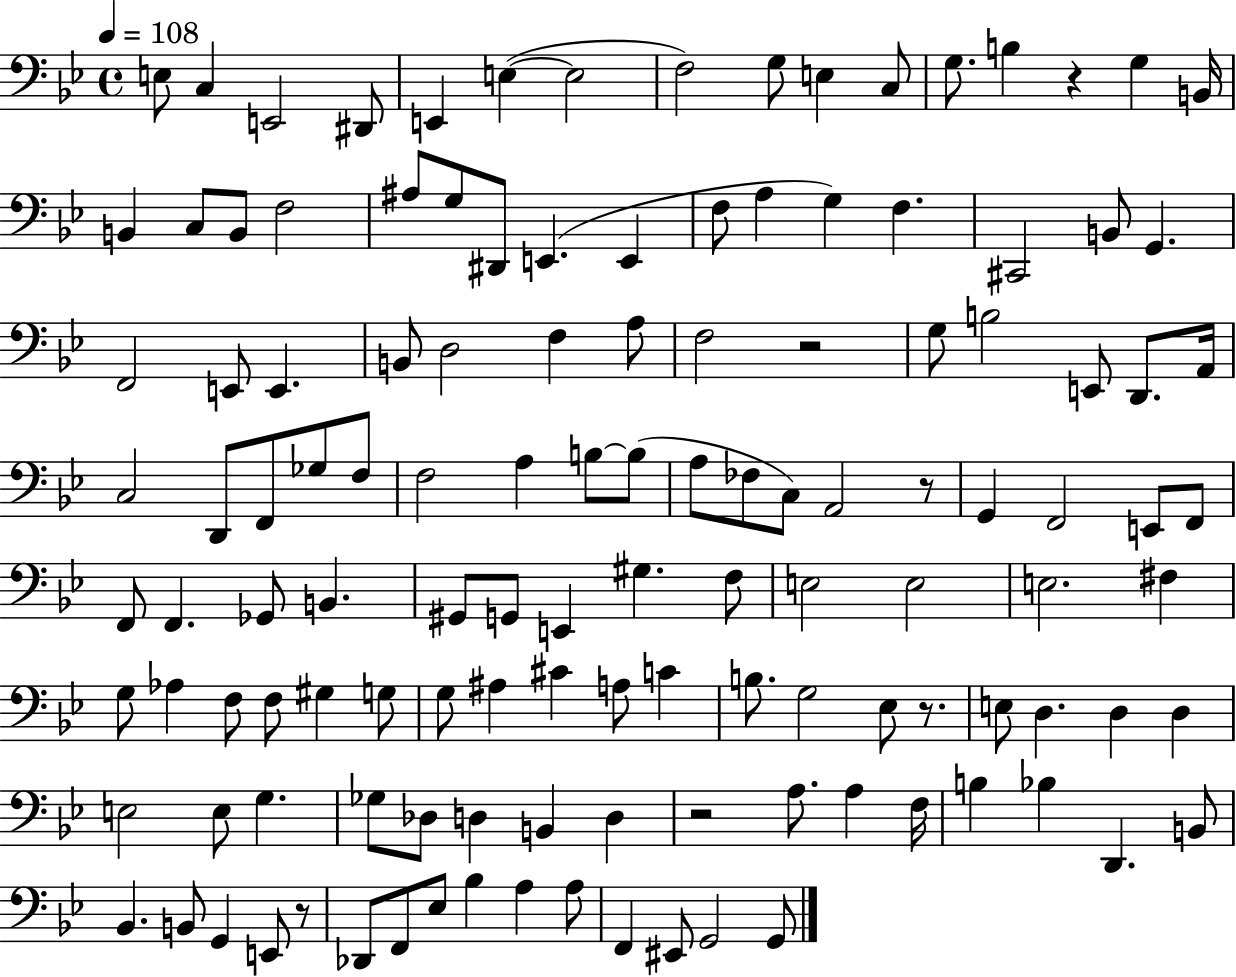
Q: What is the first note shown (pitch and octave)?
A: E3